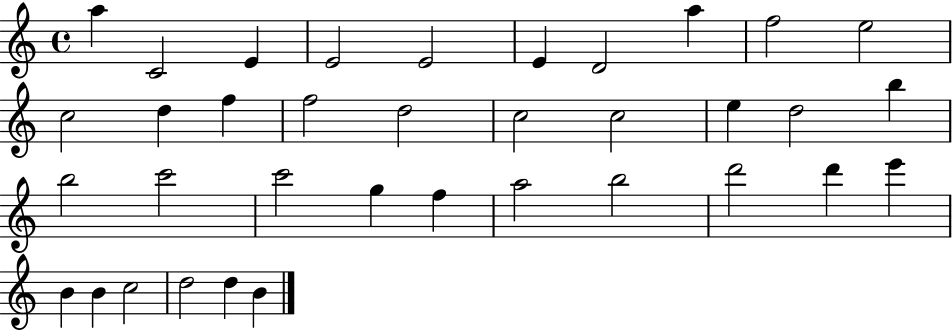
{
  \clef treble
  \time 4/4
  \defaultTimeSignature
  \key c \major
  a''4 c'2 e'4 | e'2 e'2 | e'4 d'2 a''4 | f''2 e''2 | \break c''2 d''4 f''4 | f''2 d''2 | c''2 c''2 | e''4 d''2 b''4 | \break b''2 c'''2 | c'''2 g''4 f''4 | a''2 b''2 | d'''2 d'''4 e'''4 | \break b'4 b'4 c''2 | d''2 d''4 b'4 | \bar "|."
}